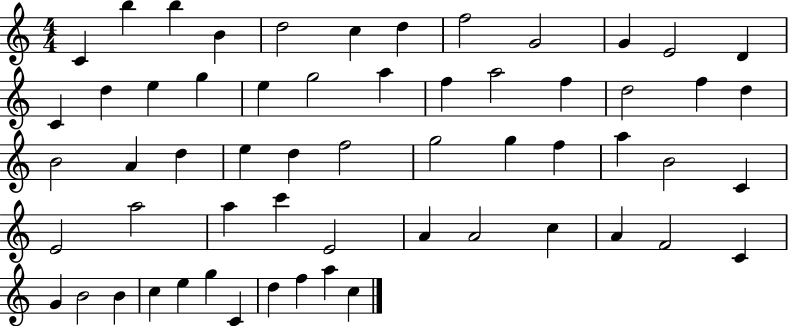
{
  \clef treble
  \numericTimeSignature
  \time 4/4
  \key c \major
  c'4 b''4 b''4 b'4 | d''2 c''4 d''4 | f''2 g'2 | g'4 e'2 d'4 | \break c'4 d''4 e''4 g''4 | e''4 g''2 a''4 | f''4 a''2 f''4 | d''2 f''4 d''4 | \break b'2 a'4 d''4 | e''4 d''4 f''2 | g''2 g''4 f''4 | a''4 b'2 c'4 | \break e'2 a''2 | a''4 c'''4 e'2 | a'4 a'2 c''4 | a'4 f'2 c'4 | \break g'4 b'2 b'4 | c''4 e''4 g''4 c'4 | d''4 f''4 a''4 c''4 | \bar "|."
}